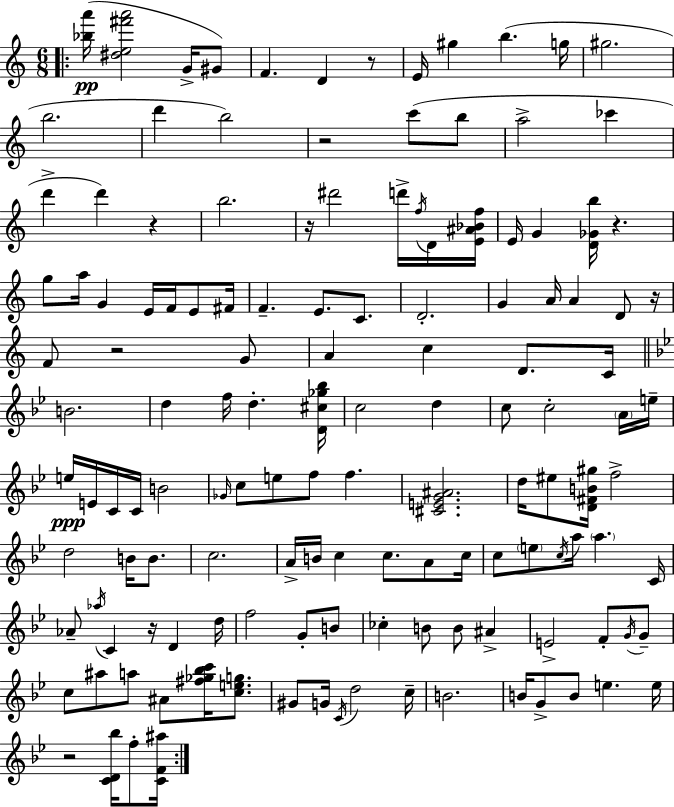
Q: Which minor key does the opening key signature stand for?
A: A minor